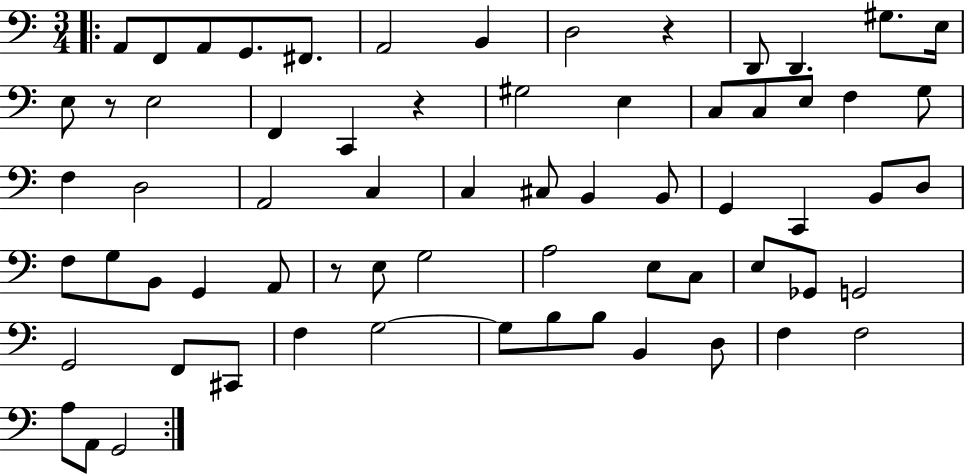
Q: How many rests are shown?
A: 4